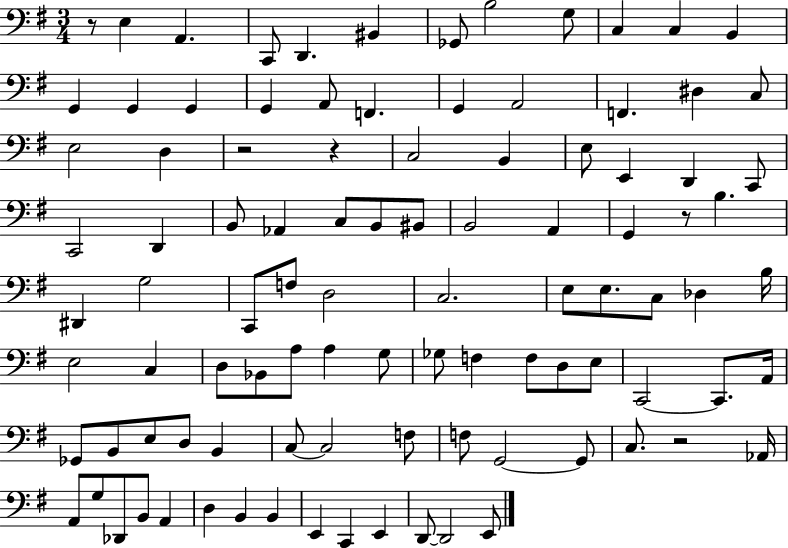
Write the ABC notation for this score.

X:1
T:
M:3/4
L:1/8
K:G clef=bass
z E,2 A,,3 | C,, D,,3 ^B,,2 | _G,, B,4 =G, | C,2 C,2 B,,2 |
G,,2 G,,2 G,,2 | G,,2 A,, =F,,3 | G,,2 A,,4 | =F,,3 ^D,2 C, |
E,4 D,2 | z4 z2 | C,4 B,,2 | E, E,,2 D,,2 C,, |
C,,4 D,,2 | B,, _A,,2 C, B,, ^B,, | B,,4 A,,2 | G,,2 z B,3 |
^D,,2 G,4 | C,, =F, D,4 | C,6 | E, E,3/2 C, _D,2 B,/2 |
E,4 C,2 | D, _B,, A, A,2 G, | _G, =F,2 =F, D, E, | C,,4- C,,3/2 A,,/2 |
_G,, B,, E, D, B,,2 | C,- C,4 =F, | =F, G,,4- G,, | C,3/2 z4 _A,,/2 |
A,, G, _D,, B,, A,,2 | D,2 B,,2 B,,2 | E,,2 C,,2 E,,2 | D,,- D,,4 E,, |]